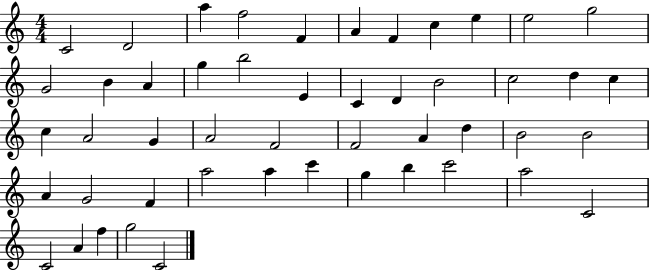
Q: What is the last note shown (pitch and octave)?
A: C4